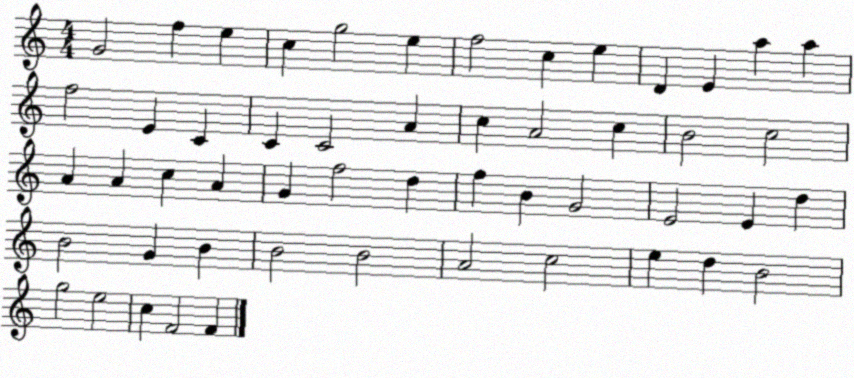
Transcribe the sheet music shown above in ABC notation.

X:1
T:
M:4/4
L:1/8
K:C
G4 f2 e2 | c2 g4 e2 | f4 c2 e2 | D2 E2 a2 a2 |
f4 E2 C2 | C2 C4 A2 | c2 A4 c2 | B4 c4 |
A2 A2 c2 A2 | G2 f4 d2 | f2 B2 G4 | E4 E2 d2 |
B4 G2 B2 | B4 B4 | A4 c4 | e2 d2 B4 |
g4 e4 | c2 F4 F2 |]